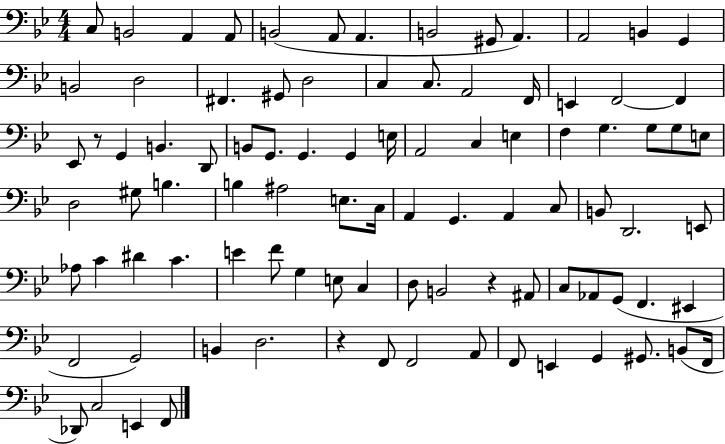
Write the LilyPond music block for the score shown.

{
  \clef bass
  \numericTimeSignature
  \time 4/4
  \key bes \major
  c8 b,2 a,4 a,8 | b,2( a,8 a,4. | b,2 gis,8 a,4.) | a,2 b,4 g,4 | \break b,2 d2 | fis,4. gis,8 d2 | c4 c8. a,2 f,16 | e,4 f,2~ f,4 | \break ees,8 r8 g,4 b,4. d,8 | b,8 g,8. g,4. g,4 e16 | a,2 c4 e4 | f4 g4. g8 g8 e8 | \break d2 gis8 b4. | b4 ais2 e8. c16 | a,4 g,4. a,4 c8 | b,8 d,2. e,8 | \break aes8 c'4 dis'4 c'4. | e'4 f'8 g4 e8 c4 | d8 b,2 r4 ais,8 | c8 aes,8 g,8( f,4. eis,4 | \break f,2 g,2) | b,4 d2. | r4 f,8 f,2 a,8 | f,8 e,4 g,4 gis,8. b,8( f,16 | \break des,8) c2 e,4 f,8 | \bar "|."
}